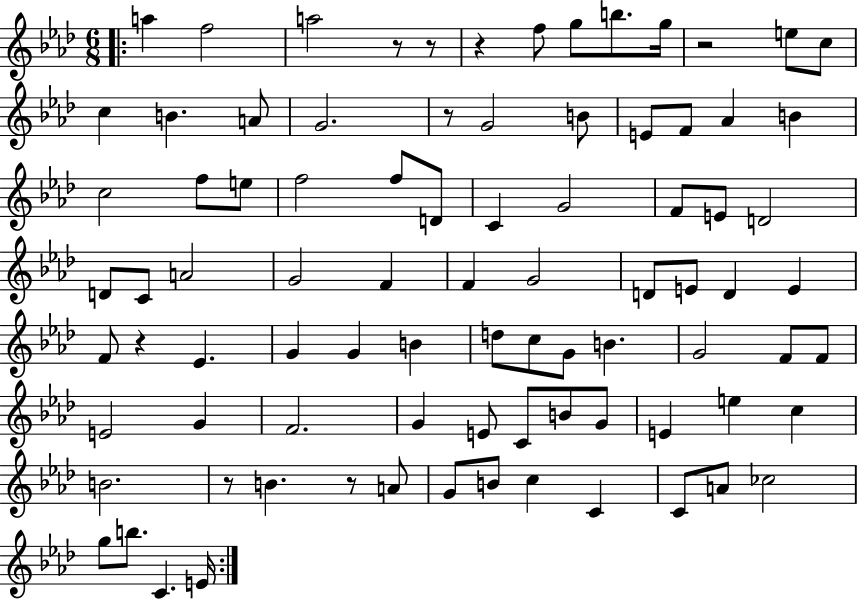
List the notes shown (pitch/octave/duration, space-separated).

A5/q F5/h A5/h R/e R/e R/q F5/e G5/e B5/e. G5/s R/h E5/e C5/e C5/q B4/q. A4/e G4/h. R/e G4/h B4/e E4/e F4/e Ab4/q B4/q C5/h F5/e E5/e F5/h F5/e D4/e C4/q G4/h F4/e E4/e D4/h D4/e C4/e A4/h G4/h F4/q F4/q G4/h D4/e E4/e D4/q E4/q F4/e R/q Eb4/q. G4/q G4/q B4/q D5/e C5/e G4/e B4/q. G4/h F4/e F4/e E4/h G4/q F4/h. G4/q E4/e C4/e B4/e G4/e E4/q E5/q C5/q B4/h. R/e B4/q. R/e A4/e G4/e B4/e C5/q C4/q C4/e A4/e Cb5/h G5/e B5/e. C4/q. E4/s